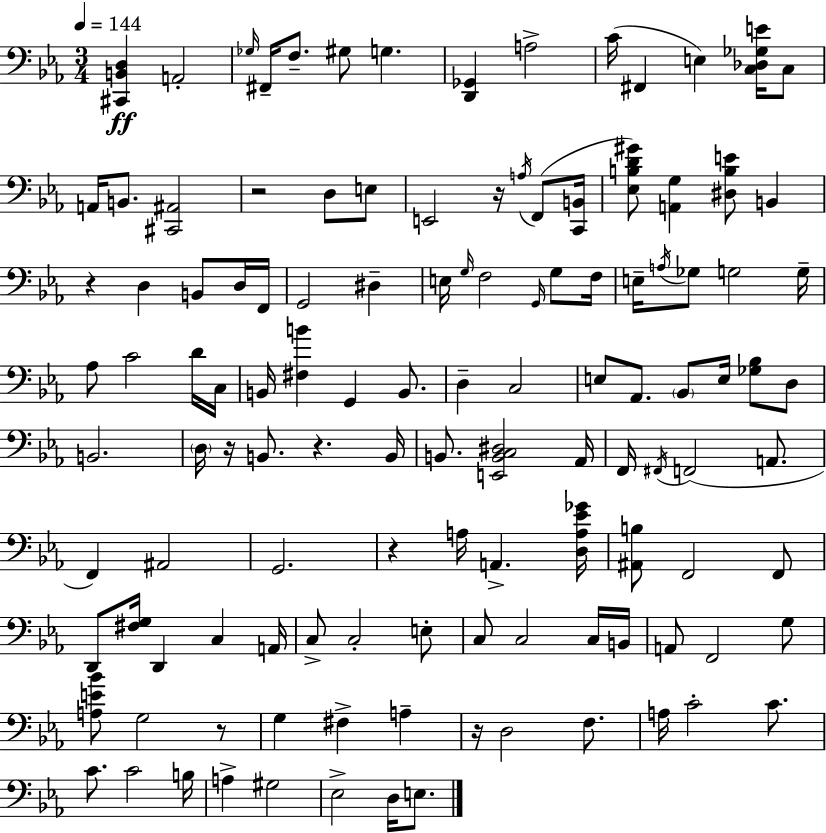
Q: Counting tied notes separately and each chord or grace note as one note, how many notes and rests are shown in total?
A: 121